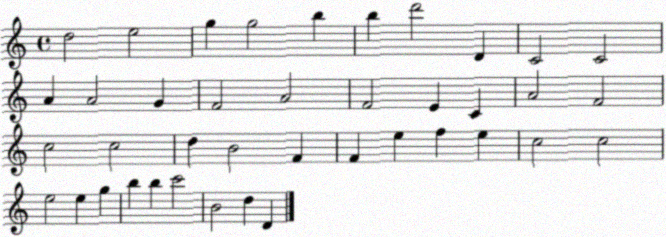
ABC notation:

X:1
T:
M:C
L:1/8
K:C
d4 e4 | g2 g4 b2 | b2 d'4 D2 | C4 C4 |
A2 A4 G2 | F4 A4 | F4 E2 C2 | A4 F4 |
c4 c4 | d2 B4 F2 | F2 e2 f2 e2 | c4 c4 |
e4 e2 g2 | b2 b2 c'4 | B4 d2 D2 |]